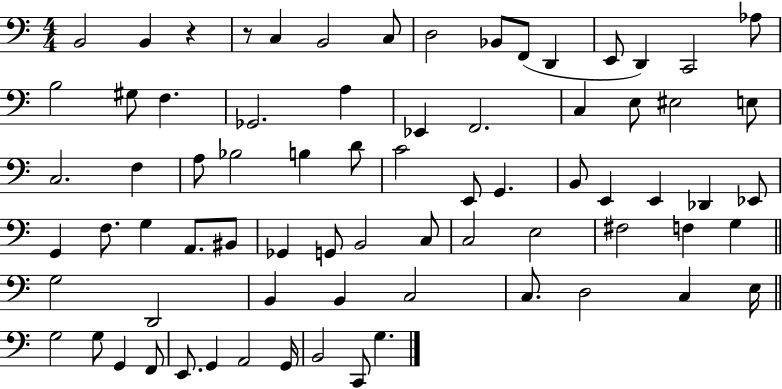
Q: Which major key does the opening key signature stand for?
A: C major